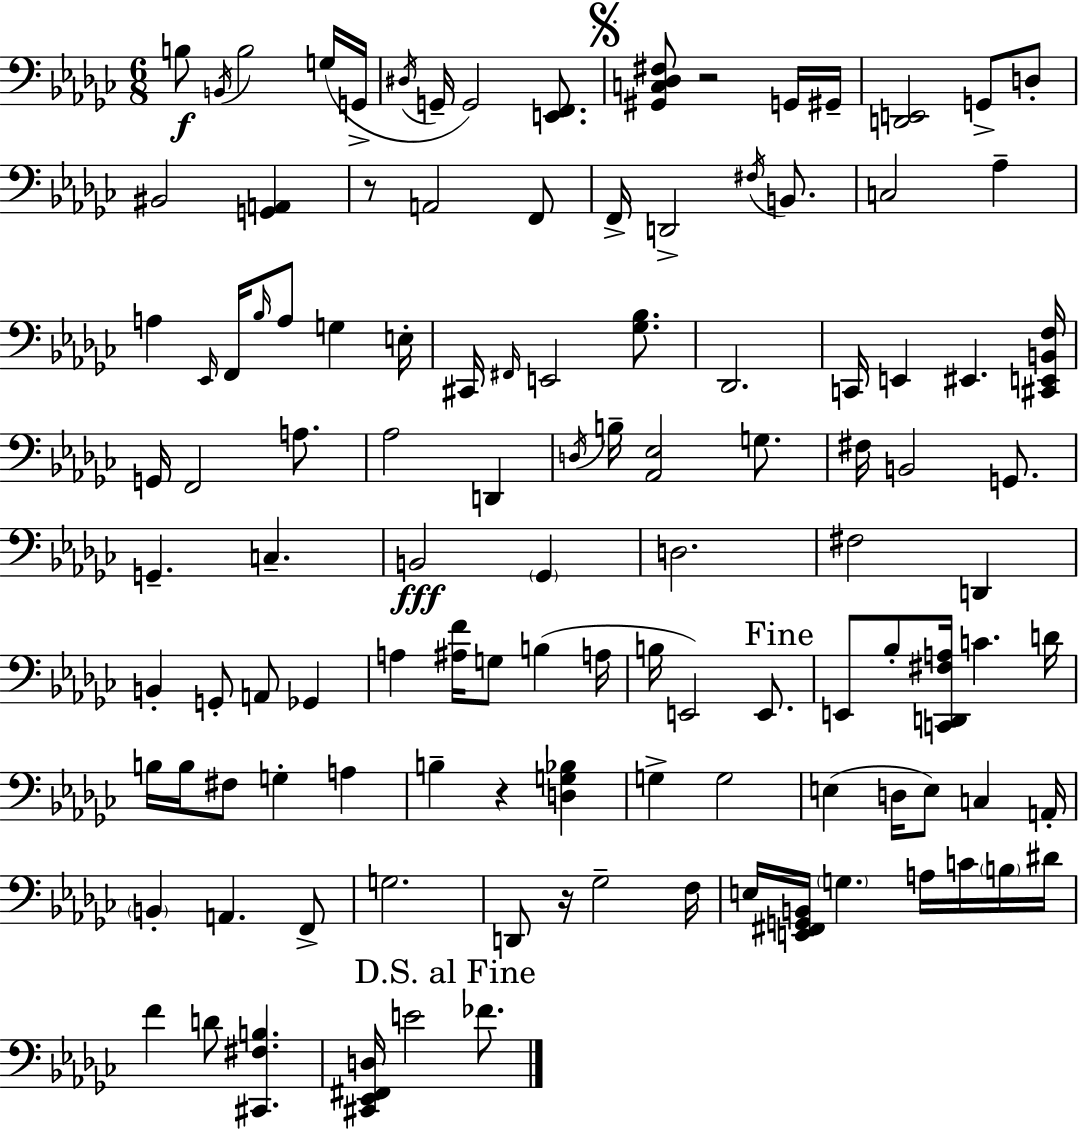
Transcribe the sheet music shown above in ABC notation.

X:1
T:
M:6/8
L:1/8
K:Ebm clef=bass
!f!=B, {/=B,,/2} =B,4 (=G,/2 !accent!=G,,/2 | {/^D,/2} !tenuto!=G,,/2 =G,,4) [=E,,F,,]3/2 !segno!| [^G,,=C,D,^F,] z4 =G,,/2 !tenuto!^G,,/2 | [=D,,=E,,]4 !accent!=G,, .=D, |
^B,,4 [=G,,=A,,]2 | z =A,,4 F,, | !accent!F,,/2 !accent!=D,,4 {/^F,/2} =B,,3/2 | =C,4 !tenuto!A,2 |
=A,2 {E,,/2} F,,/2 {B,/2} =A, =G,2 .=E,/2 | ^C,,/2 {^F,,/2} =E,,4 [G,B,]3/2 | D,,6 | =C,,/2 =E,,2 ^E,,3 [^C,,=E,,=B,,F,]/2 |
=G,,/2 F,,4 =A,3/2 | A,4 =D,,2 | {/=D,/2} !tenuto!=B,/2 [A,,E,]4 =G,3/2 | ^F,/2 =B,,4 =G,,3/2 |
!tenuto!=G,,3 !tenuto!=C,3 | !fff!=B,,4 G,,2 | =D,6 | ^F,4 =D,,2 |
.=B,,2 .=G,, =A,, _G,,2 | =A,2 [^A,F]/2 =G, (=B,2 =A,/2 | =B,/2 =E,,4) =E,,3/2 "^Fine"| =E,, .B, [=C,,=D,,^F,=A,]/2 =C3 =D/2 |
=B,/2 =B,/2 ^F, .=G,2 =A,2 | !tenuto!=B,2 z2 [=D,=G,_B,]2 | !accent!=G,2 =G,4 | (=E,2 =D,/2 =E,) =C,2 .=A,,/2 |
.=B,,2 =A,,3 !accent!F,, | =G,6 | =D,, z/2 !tenuto!G,4 F,/2 | =E,/2 [=E,,^F,,=G,,=B,,]/2 =G,3 =A,/2 =C/2 =B,/2 ^D/2 |
F2 =D [^C,,^F,=B,]3 | [^C,,E,,^F,,=D,]/2 =E4 _F3/2 "^D.S. al Fine"|]